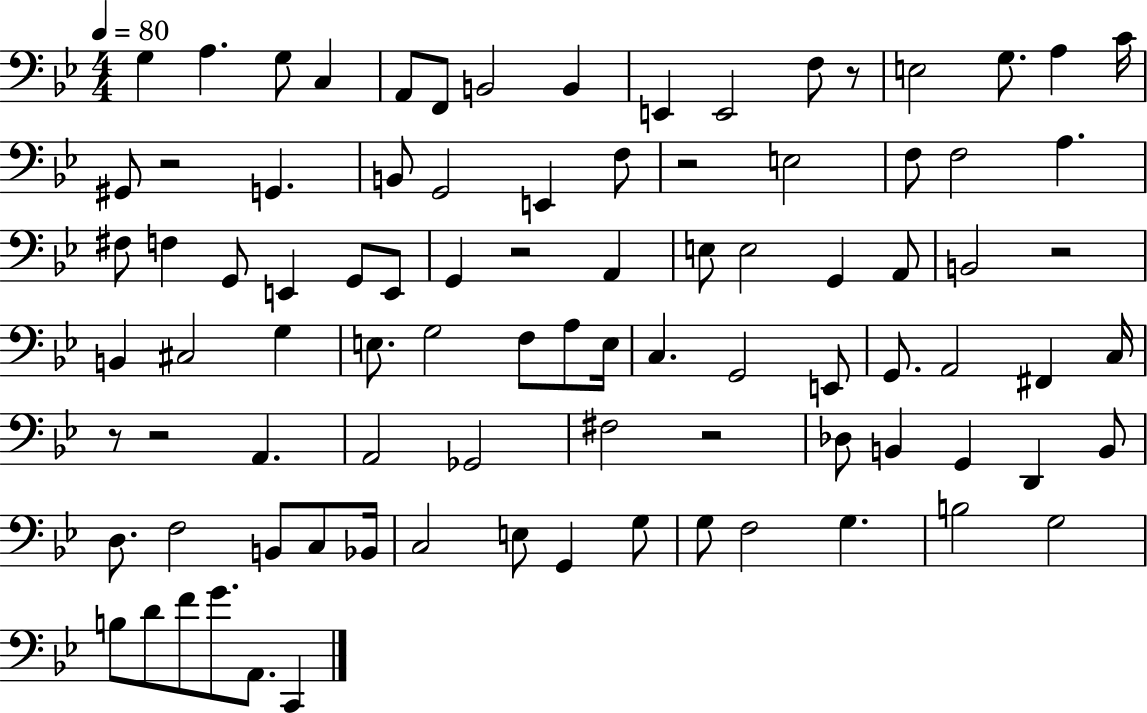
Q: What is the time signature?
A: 4/4